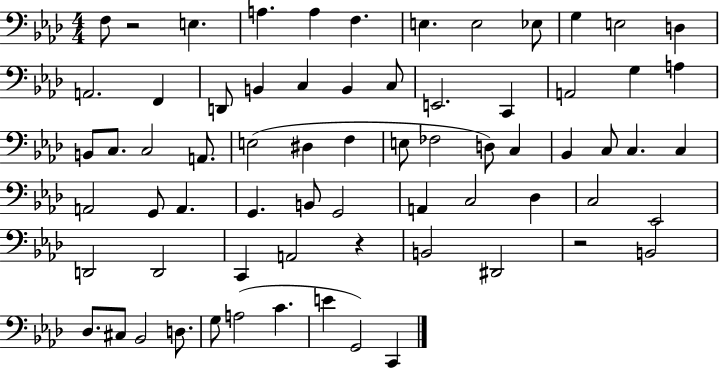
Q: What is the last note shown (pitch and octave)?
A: C2